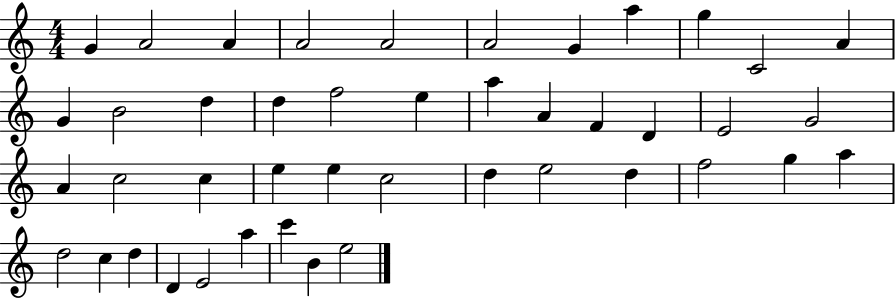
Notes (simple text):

G4/q A4/h A4/q A4/h A4/h A4/h G4/q A5/q G5/q C4/h A4/q G4/q B4/h D5/q D5/q F5/h E5/q A5/q A4/q F4/q D4/q E4/h G4/h A4/q C5/h C5/q E5/q E5/q C5/h D5/q E5/h D5/q F5/h G5/q A5/q D5/h C5/q D5/q D4/q E4/h A5/q C6/q B4/q E5/h